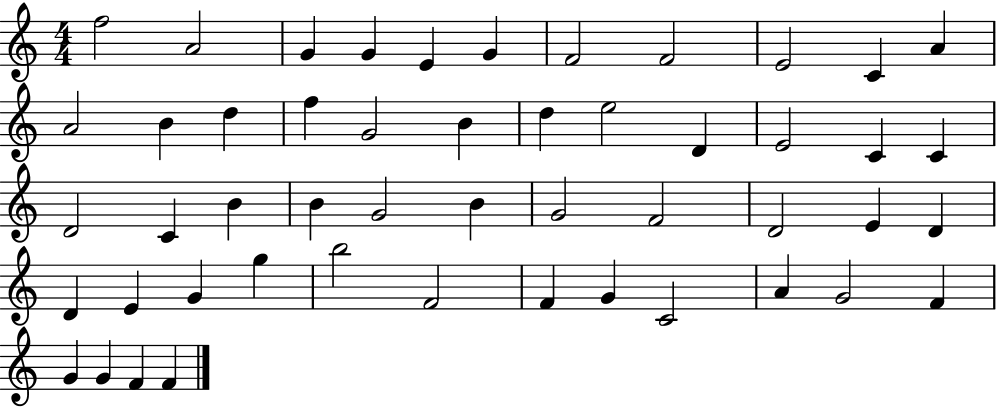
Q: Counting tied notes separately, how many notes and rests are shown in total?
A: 50